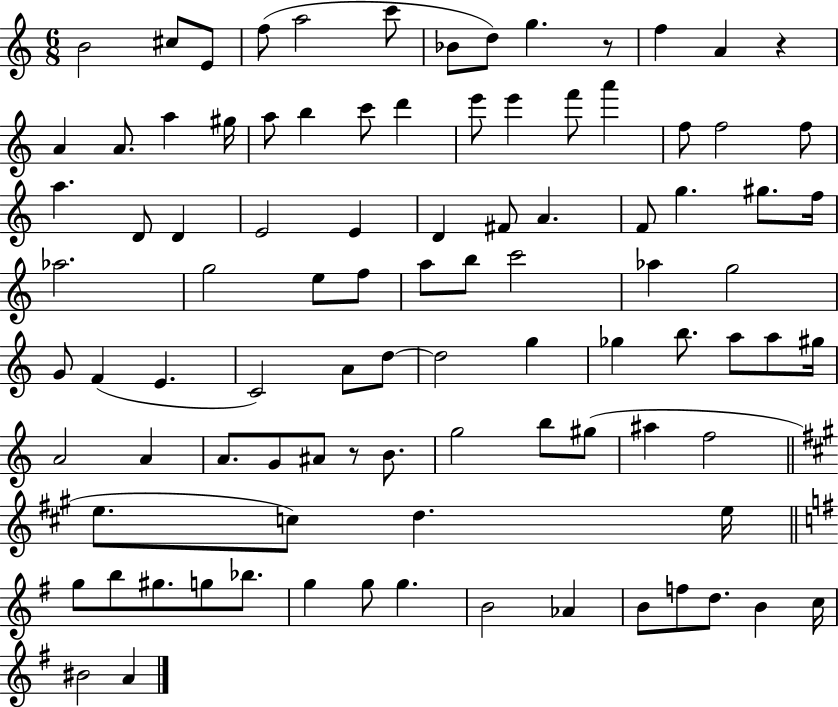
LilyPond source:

{
  \clef treble
  \numericTimeSignature
  \time 6/8
  \key c \major
  b'2 cis''8 e'8 | f''8( a''2 c'''8 | bes'8 d''8) g''4. r8 | f''4 a'4 r4 | \break a'4 a'8. a''4 gis''16 | a''8 b''4 c'''8 d'''4 | e'''8 e'''4 f'''8 a'''4 | f''8 f''2 f''8 | \break a''4. d'8 d'4 | e'2 e'4 | d'4 fis'8 a'4. | f'8 g''4. gis''8. f''16 | \break aes''2. | g''2 e''8 f''8 | a''8 b''8 c'''2 | aes''4 g''2 | \break g'8 f'4( e'4. | c'2) a'8 d''8~ | d''2 g''4 | ges''4 b''8. a''8 a''8 gis''16 | \break a'2 a'4 | a'8. g'8 ais'8 r8 b'8. | g''2 b''8 gis''8( | ais''4 f''2 | \break \bar "||" \break \key a \major e''8. c''8) d''4. e''16 | \bar "||" \break \key g \major g''8 b''8 gis''8. g''8 bes''8. | g''4 g''8 g''4. | b'2 aes'4 | b'8 f''8 d''8. b'4 c''16 | \break bis'2 a'4 | \bar "|."
}